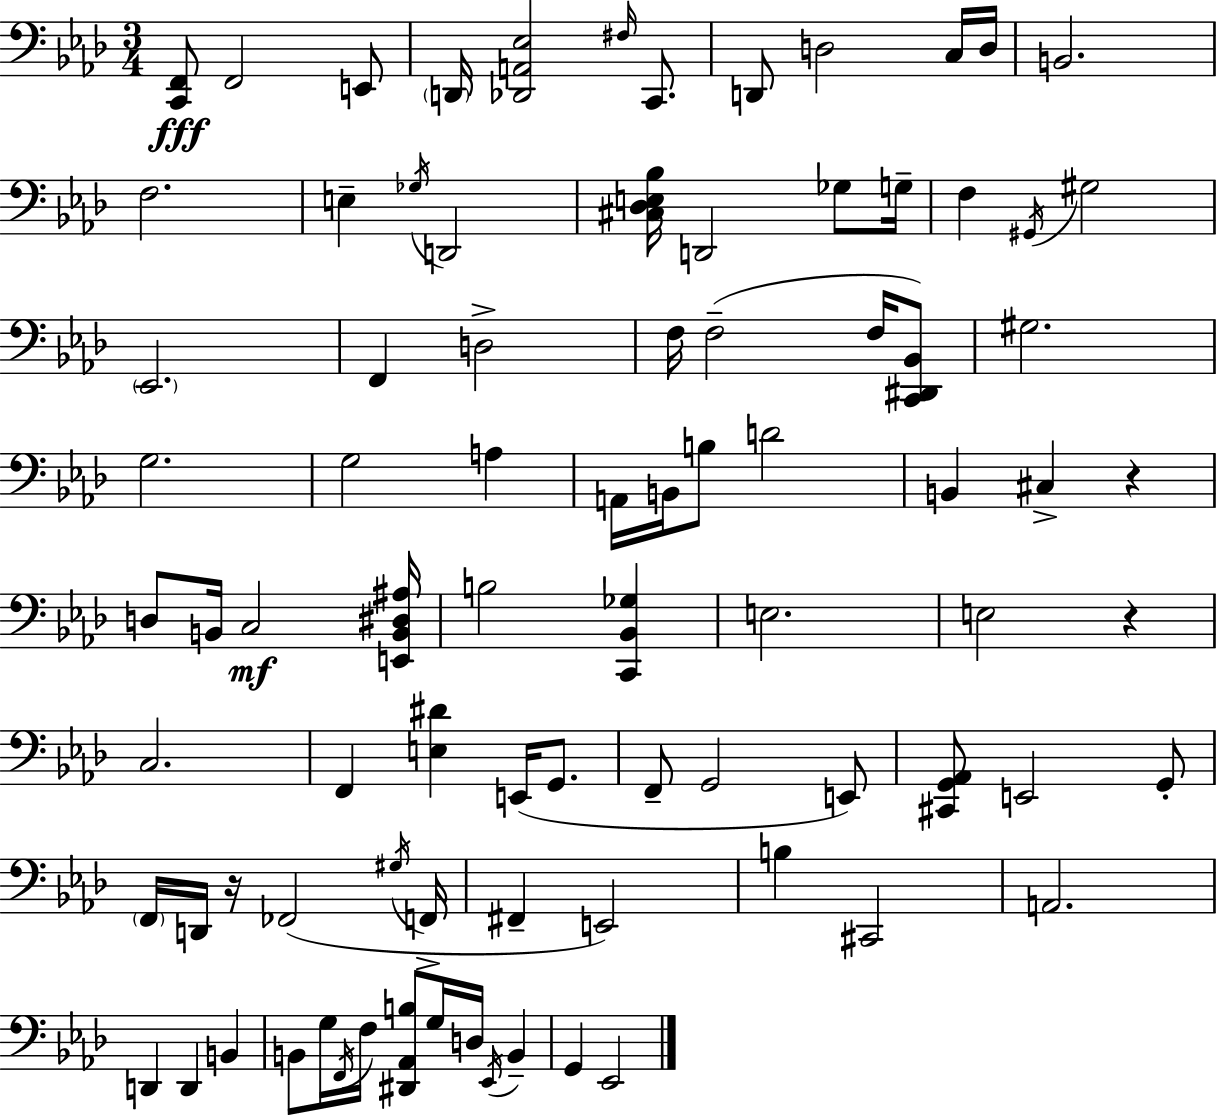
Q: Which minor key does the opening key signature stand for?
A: F minor